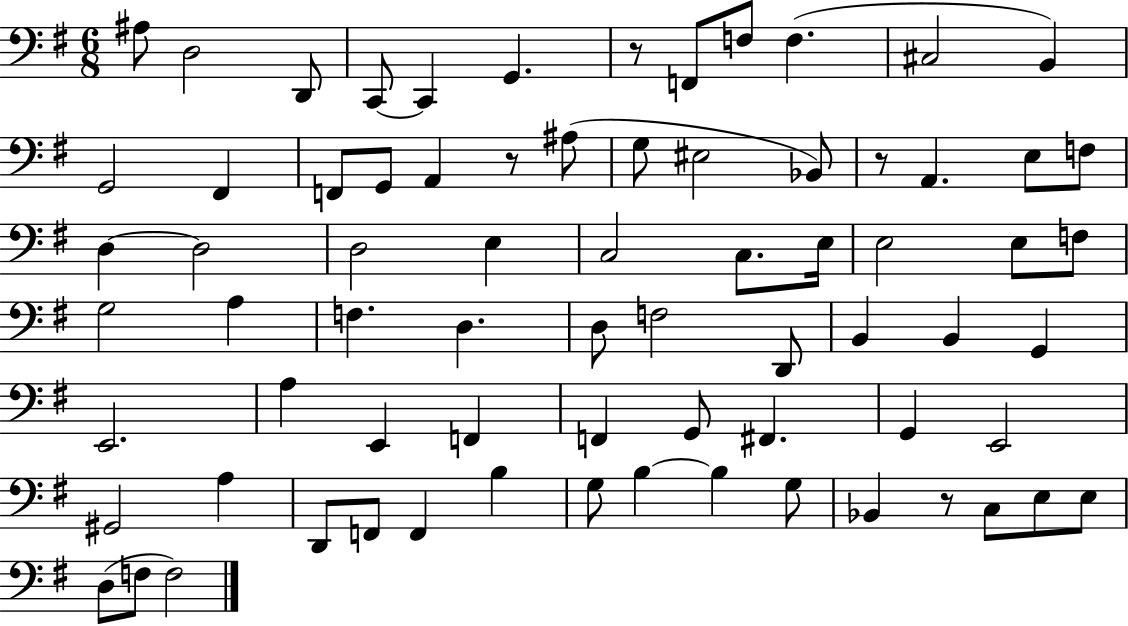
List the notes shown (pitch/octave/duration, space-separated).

A#3/e D3/h D2/e C2/e C2/q G2/q. R/e F2/e F3/e F3/q. C#3/h B2/q G2/h F#2/q F2/e G2/e A2/q R/e A#3/e G3/e E#3/h Bb2/e R/e A2/q. E3/e F3/e D3/q D3/h D3/h E3/q C3/h C3/e. E3/s E3/h E3/e F3/e G3/h A3/q F3/q. D3/q. D3/e F3/h D2/e B2/q B2/q G2/q E2/h. A3/q E2/q F2/q F2/q G2/e F#2/q. G2/q E2/h G#2/h A3/q D2/e F2/e F2/q B3/q G3/e B3/q B3/q G3/e Bb2/q R/e C3/e E3/e E3/e D3/e F3/e F3/h